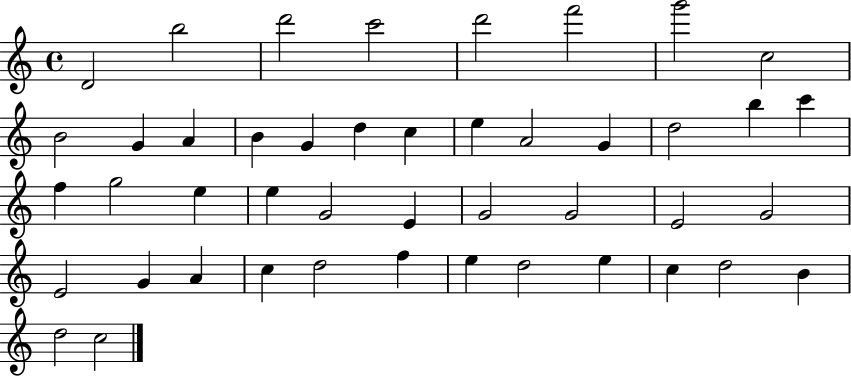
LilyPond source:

{
  \clef treble
  \time 4/4
  \defaultTimeSignature
  \key c \major
  d'2 b''2 | d'''2 c'''2 | d'''2 f'''2 | g'''2 c''2 | \break b'2 g'4 a'4 | b'4 g'4 d''4 c''4 | e''4 a'2 g'4 | d''2 b''4 c'''4 | \break f''4 g''2 e''4 | e''4 g'2 e'4 | g'2 g'2 | e'2 g'2 | \break e'2 g'4 a'4 | c''4 d''2 f''4 | e''4 d''2 e''4 | c''4 d''2 b'4 | \break d''2 c''2 | \bar "|."
}